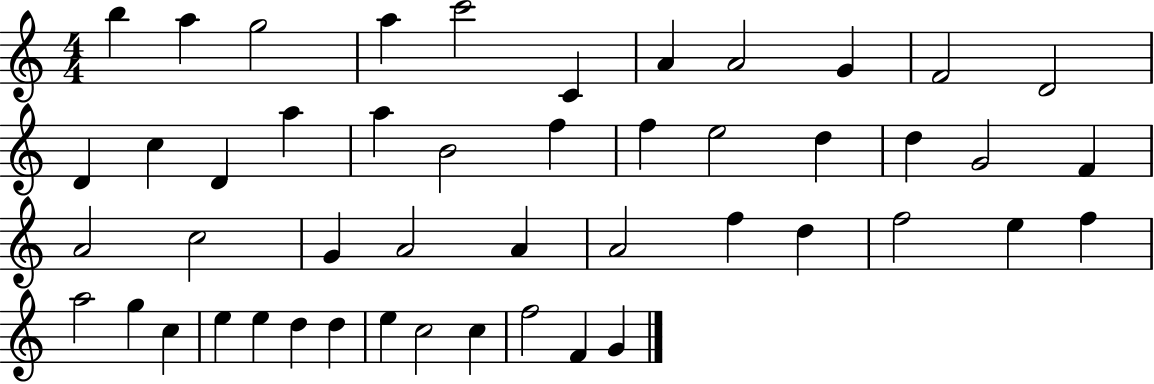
B5/q A5/q G5/h A5/q C6/h C4/q A4/q A4/h G4/q F4/h D4/h D4/q C5/q D4/q A5/q A5/q B4/h F5/q F5/q E5/h D5/q D5/q G4/h F4/q A4/h C5/h G4/q A4/h A4/q A4/h F5/q D5/q F5/h E5/q F5/q A5/h G5/q C5/q E5/q E5/q D5/q D5/q E5/q C5/h C5/q F5/h F4/q G4/q